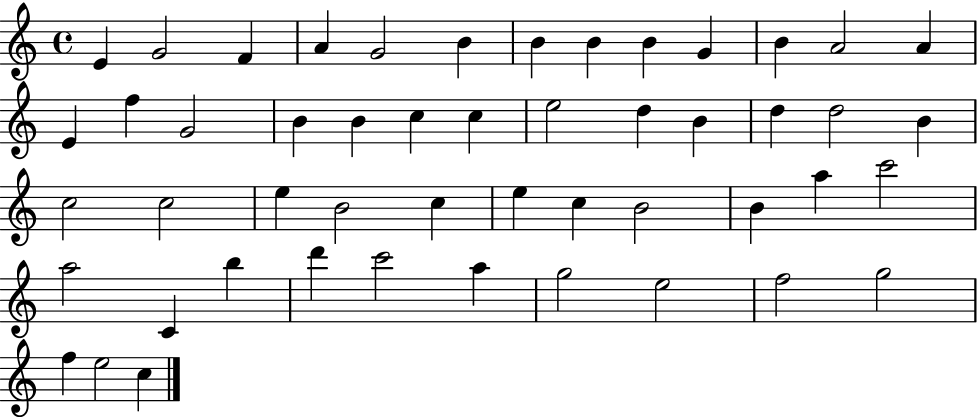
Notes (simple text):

E4/q G4/h F4/q A4/q G4/h B4/q B4/q B4/q B4/q G4/q B4/q A4/h A4/q E4/q F5/q G4/h B4/q B4/q C5/q C5/q E5/h D5/q B4/q D5/q D5/h B4/q C5/h C5/h E5/q B4/h C5/q E5/q C5/q B4/h B4/q A5/q C6/h A5/h C4/q B5/q D6/q C6/h A5/q G5/h E5/h F5/h G5/h F5/q E5/h C5/q